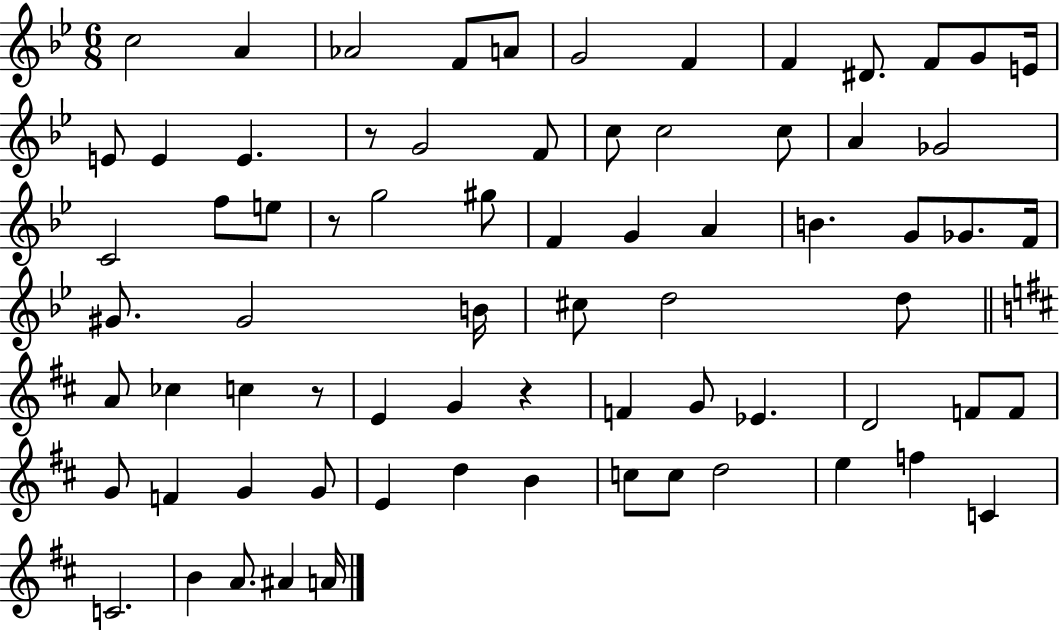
{
  \clef treble
  \numericTimeSignature
  \time 6/8
  \key bes \major
  c''2 a'4 | aes'2 f'8 a'8 | g'2 f'4 | f'4 dis'8. f'8 g'8 e'16 | \break e'8 e'4 e'4. | r8 g'2 f'8 | c''8 c''2 c''8 | a'4 ges'2 | \break c'2 f''8 e''8 | r8 g''2 gis''8 | f'4 g'4 a'4 | b'4. g'8 ges'8. f'16 | \break gis'8. gis'2 b'16 | cis''8 d''2 d''8 | \bar "||" \break \key b \minor a'8 ces''4 c''4 r8 | e'4 g'4 r4 | f'4 g'8 ees'4. | d'2 f'8 f'8 | \break g'8 f'4 g'4 g'8 | e'4 d''4 b'4 | c''8 c''8 d''2 | e''4 f''4 c'4 | \break c'2. | b'4 a'8. ais'4 a'16 | \bar "|."
}